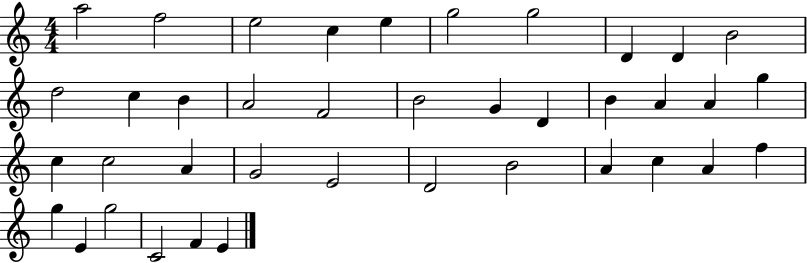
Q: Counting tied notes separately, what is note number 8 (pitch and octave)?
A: D4